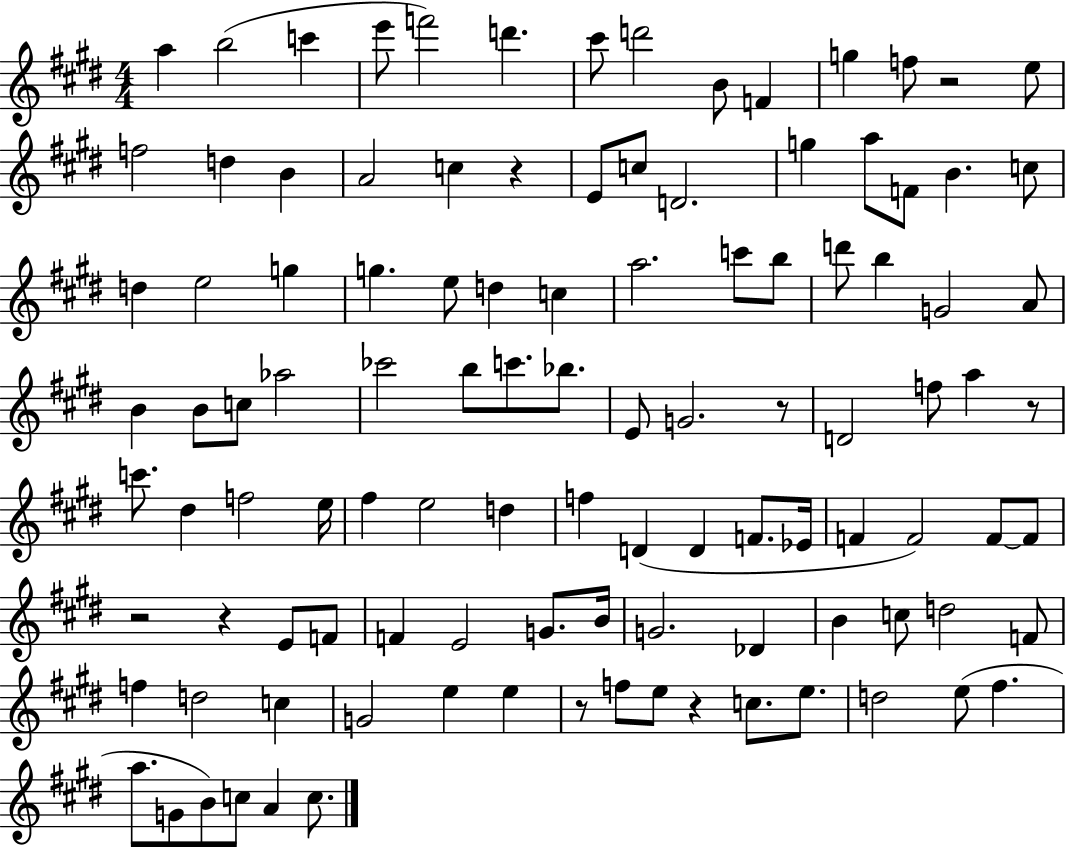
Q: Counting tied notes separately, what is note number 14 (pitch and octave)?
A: F5